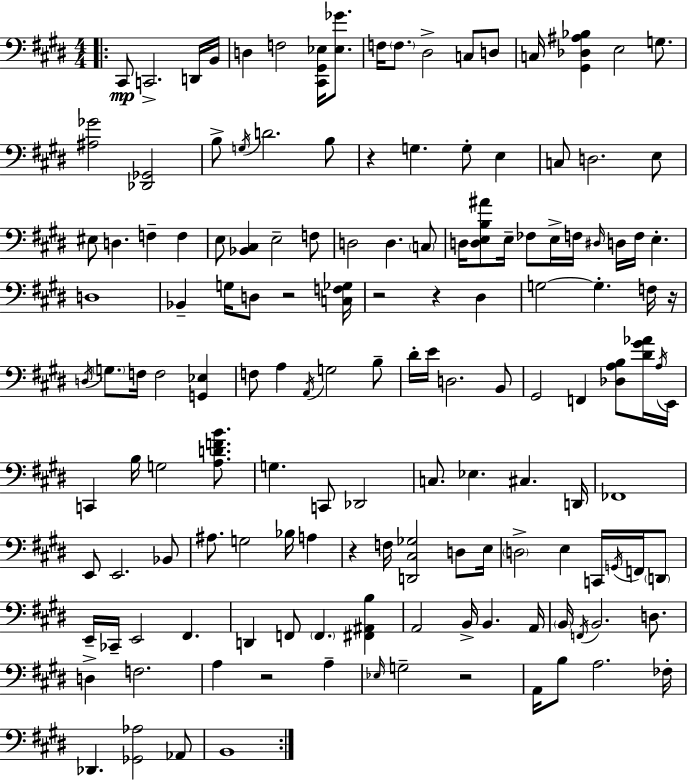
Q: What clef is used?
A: bass